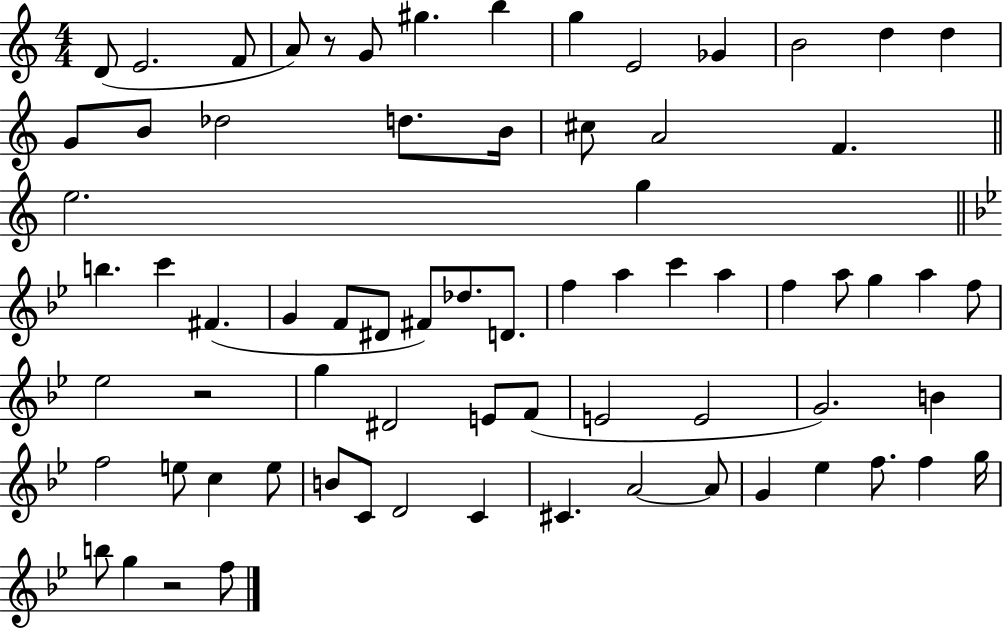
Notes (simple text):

D4/e E4/h. F4/e A4/e R/e G4/e G#5/q. B5/q G5/q E4/h Gb4/q B4/h D5/q D5/q G4/e B4/e Db5/h D5/e. B4/s C#5/e A4/h F4/q. E5/h. G5/q B5/q. C6/q F#4/q. G4/q F4/e D#4/e F#4/e Db5/e. D4/e. F5/q A5/q C6/q A5/q F5/q A5/e G5/q A5/q F5/e Eb5/h R/h G5/q D#4/h E4/e F4/e E4/h E4/h G4/h. B4/q F5/h E5/e C5/q E5/e B4/e C4/e D4/h C4/q C#4/q. A4/h A4/e G4/q Eb5/q F5/e. F5/q G5/s B5/e G5/q R/h F5/e